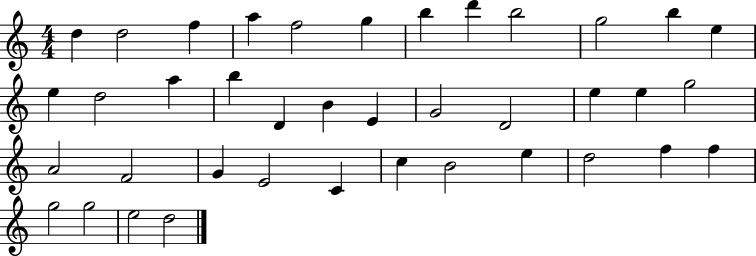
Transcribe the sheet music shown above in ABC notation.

X:1
T:
M:4/4
L:1/8
K:C
d2 d4 f2 | a2 f4 g2 | b2 d'2 b4 | g4 b2 e2 |
e2 d4 a2 | b2 D2 B2 E2 | G4 D4 | e2 e2 g4 |
A4 F4 | G2 E4 C2 | c2 B4 e2 | d4 f2 f2 |
g4 g4 | e4 d4 |]